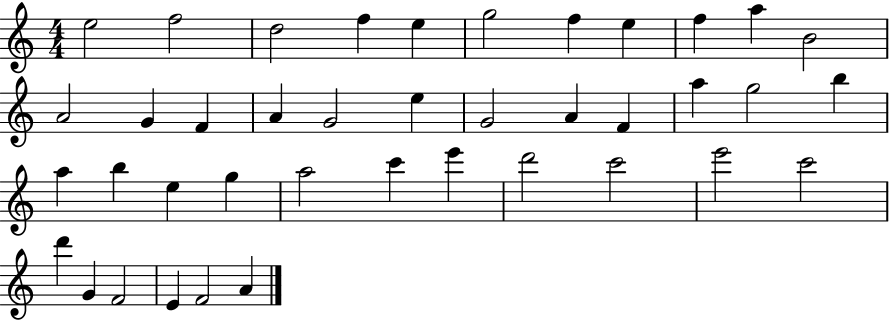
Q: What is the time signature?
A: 4/4